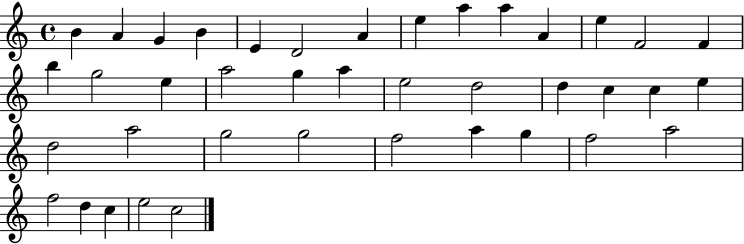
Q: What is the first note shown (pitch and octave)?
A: B4